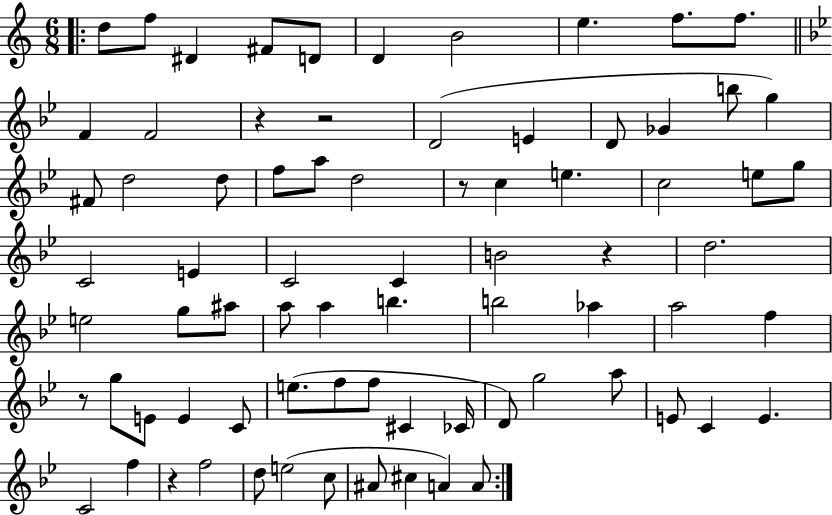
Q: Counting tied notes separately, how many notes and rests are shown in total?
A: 76